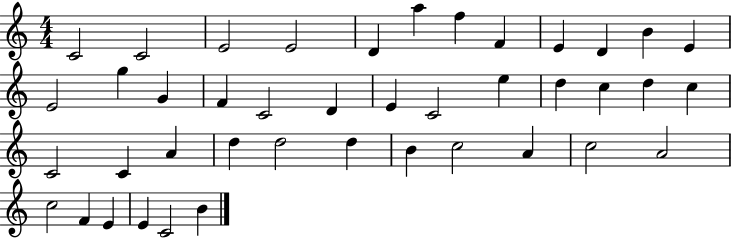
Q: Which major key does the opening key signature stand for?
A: C major